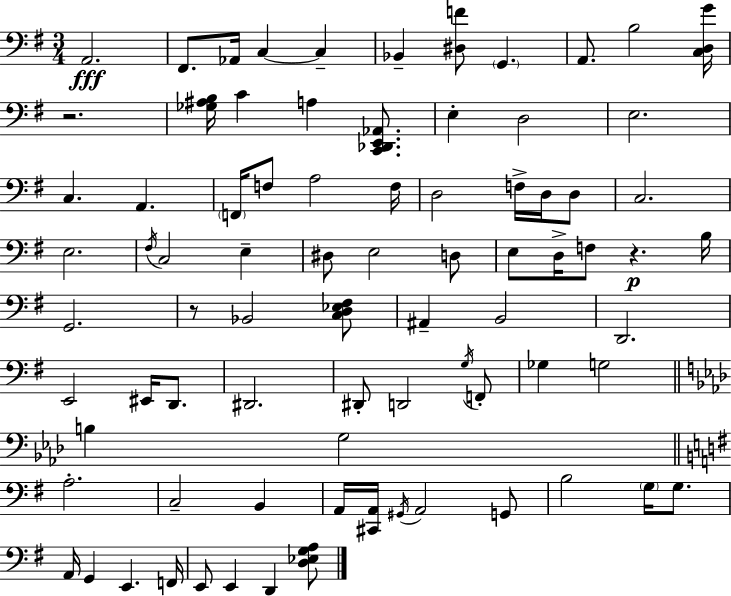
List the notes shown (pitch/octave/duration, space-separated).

A2/h. F#2/e. Ab2/s C3/q C3/q Bb2/q [D#3,F4]/e G2/q. A2/e. B3/h [C3,D3,G4]/s R/h. [Gb3,A#3,B3]/s C4/q A3/q [C2,Db2,E2,Ab2]/e. E3/q D3/h E3/h. C3/q. A2/q. F2/s F3/e A3/h F3/s D3/h F3/s D3/s D3/e C3/h. E3/h. {F#3/s} C3/h E3/q D#3/e E3/h D3/e E3/e D3/s F3/e R/q. B3/s G2/h. R/e Bb2/h [C3,D3,Eb3,F#3]/e A#2/q B2/h D2/h. E2/h E#2/s D2/e. D#2/h. D#2/e D2/h {G3/s} F2/e Gb3/q G3/h B3/q G3/h A3/h. C3/h B2/q A2/s [C#2,A2]/s {G#2/s} A2/h G2/e B3/h G3/s G3/e. A2/s G2/q E2/q. F2/s E2/e E2/q D2/q [D3,Eb3,G3,A3]/e